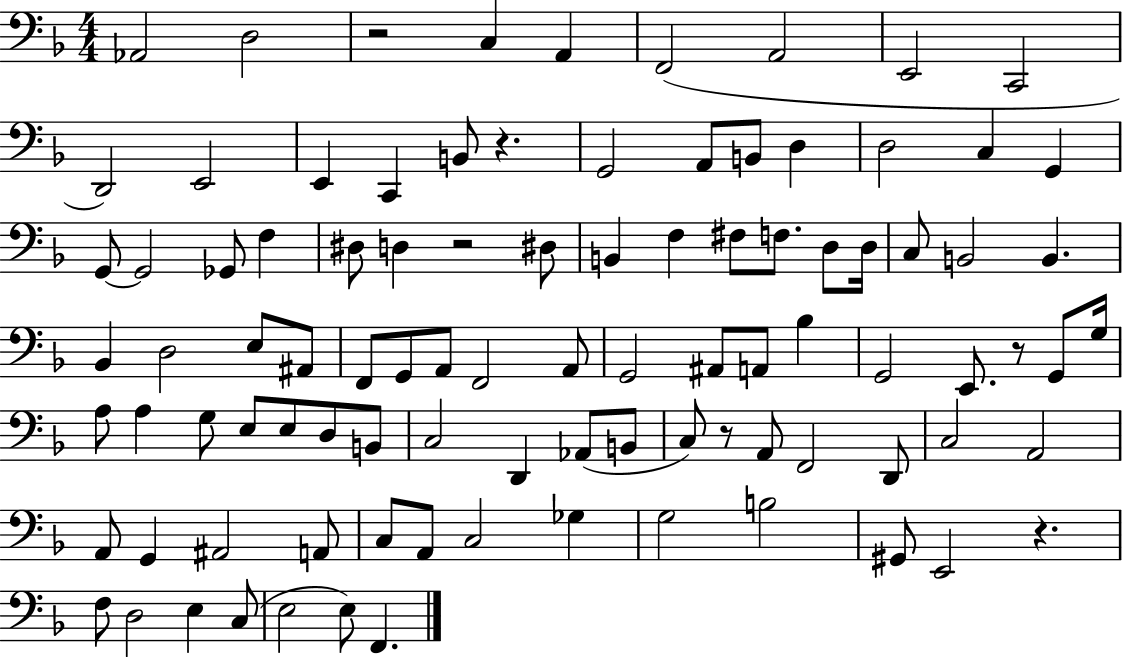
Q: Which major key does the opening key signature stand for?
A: F major